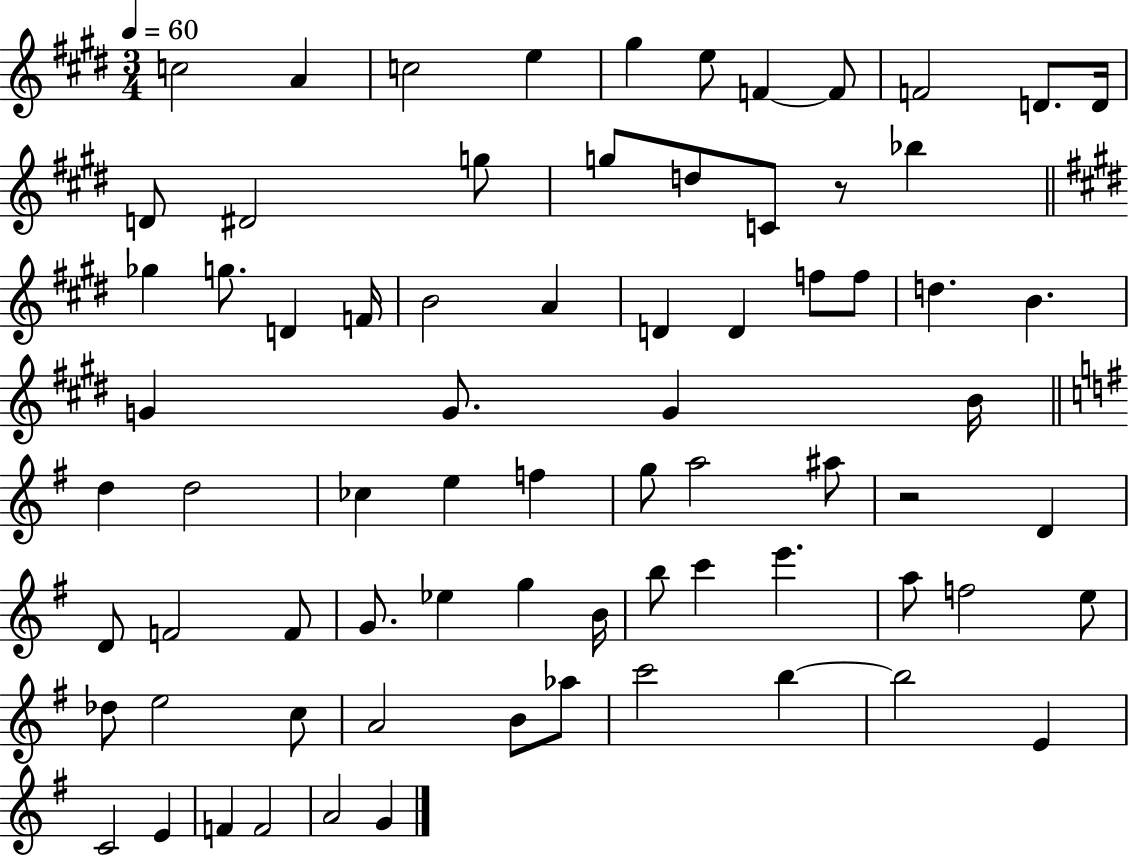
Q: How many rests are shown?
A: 2